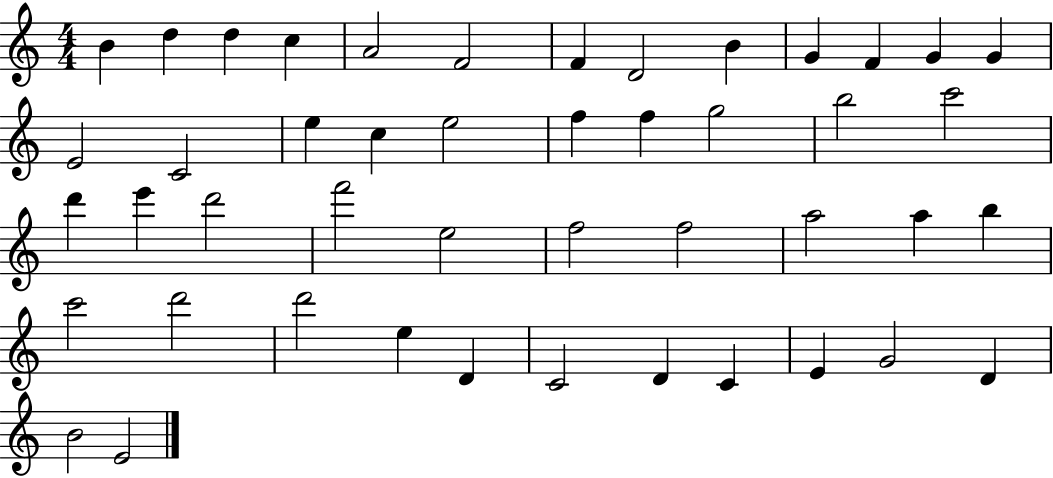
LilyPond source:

{
  \clef treble
  \numericTimeSignature
  \time 4/4
  \key c \major
  b'4 d''4 d''4 c''4 | a'2 f'2 | f'4 d'2 b'4 | g'4 f'4 g'4 g'4 | \break e'2 c'2 | e''4 c''4 e''2 | f''4 f''4 g''2 | b''2 c'''2 | \break d'''4 e'''4 d'''2 | f'''2 e''2 | f''2 f''2 | a''2 a''4 b''4 | \break c'''2 d'''2 | d'''2 e''4 d'4 | c'2 d'4 c'4 | e'4 g'2 d'4 | \break b'2 e'2 | \bar "|."
}